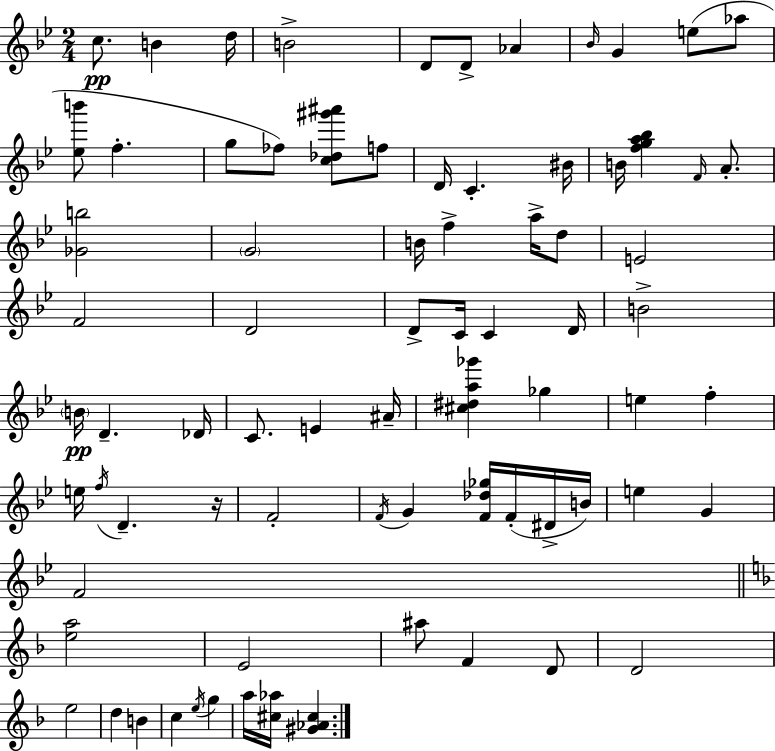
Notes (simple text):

C5/e. B4/q D5/s B4/h D4/e D4/e Ab4/q {Bb4/s} G4/q E5/e Ab5/e [Eb5,B6]/e F5/q. G5/e Fb5/e [C5,Db5,G#6,A#6]/e F5/e D4/s C4/q. B#4/s B4/s [F5,G5,A5,Bb5]/q {F4/s} A4/e. [Gb4,B5]/h G4/h B4/s F5/q A5/s D5/e E4/h F4/h D4/h D4/e C4/s C4/q D4/s B4/h B4/s D4/q. Db4/s C4/e. E4/q A#4/s [C#5,D#5,A5,Gb6]/q Gb5/q E5/q F5/q E5/s {F5/s} D4/q. R/s F4/h {F4/s} G4/q [F4,Db5,Gb5]/s F4/s D#4/s B4/s E5/q G4/q F4/h [E5,A5]/h E4/h A#5/e F4/q D4/e D4/h E5/h D5/q B4/q C5/q {E5/s} G5/q A5/s [C#5,Ab5]/s [G#4,Ab4,C#5]/q.